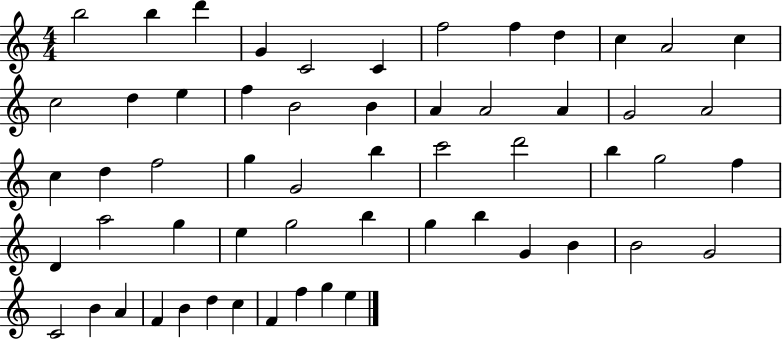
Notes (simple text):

B5/h B5/q D6/q G4/q C4/h C4/q F5/h F5/q D5/q C5/q A4/h C5/q C5/h D5/q E5/q F5/q B4/h B4/q A4/q A4/h A4/q G4/h A4/h C5/q D5/q F5/h G5/q G4/h B5/q C6/h D6/h B5/q G5/h F5/q D4/q A5/h G5/q E5/q G5/h B5/q G5/q B5/q G4/q B4/q B4/h G4/h C4/h B4/q A4/q F4/q B4/q D5/q C5/q F4/q F5/q G5/q E5/q